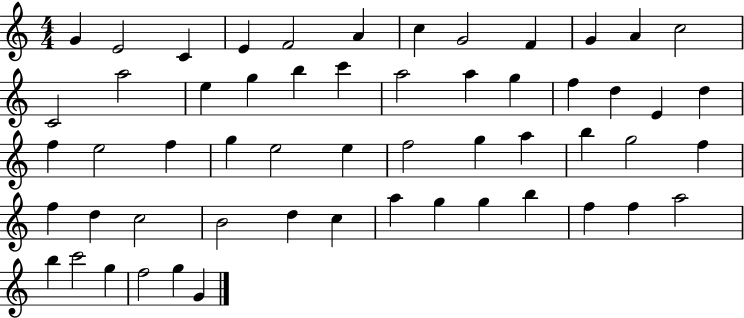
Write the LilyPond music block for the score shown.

{
  \clef treble
  \numericTimeSignature
  \time 4/4
  \key c \major
  g'4 e'2 c'4 | e'4 f'2 a'4 | c''4 g'2 f'4 | g'4 a'4 c''2 | \break c'2 a''2 | e''4 g''4 b''4 c'''4 | a''2 a''4 g''4 | f''4 d''4 e'4 d''4 | \break f''4 e''2 f''4 | g''4 e''2 e''4 | f''2 g''4 a''4 | b''4 g''2 f''4 | \break f''4 d''4 c''2 | b'2 d''4 c''4 | a''4 g''4 g''4 b''4 | f''4 f''4 a''2 | \break b''4 c'''2 g''4 | f''2 g''4 g'4 | \bar "|."
}